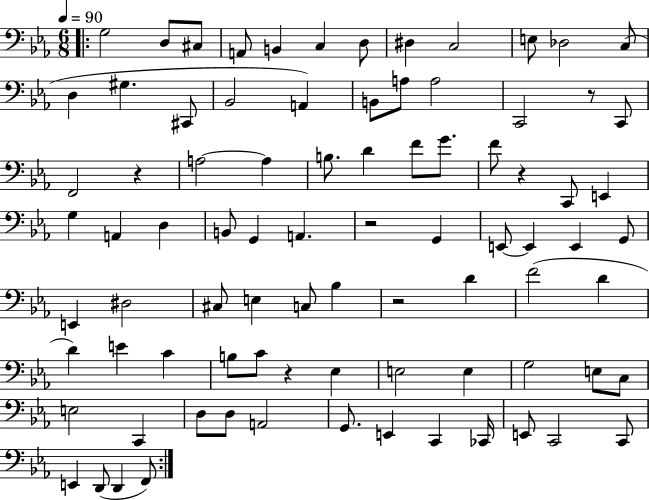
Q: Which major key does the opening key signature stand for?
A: Eb major